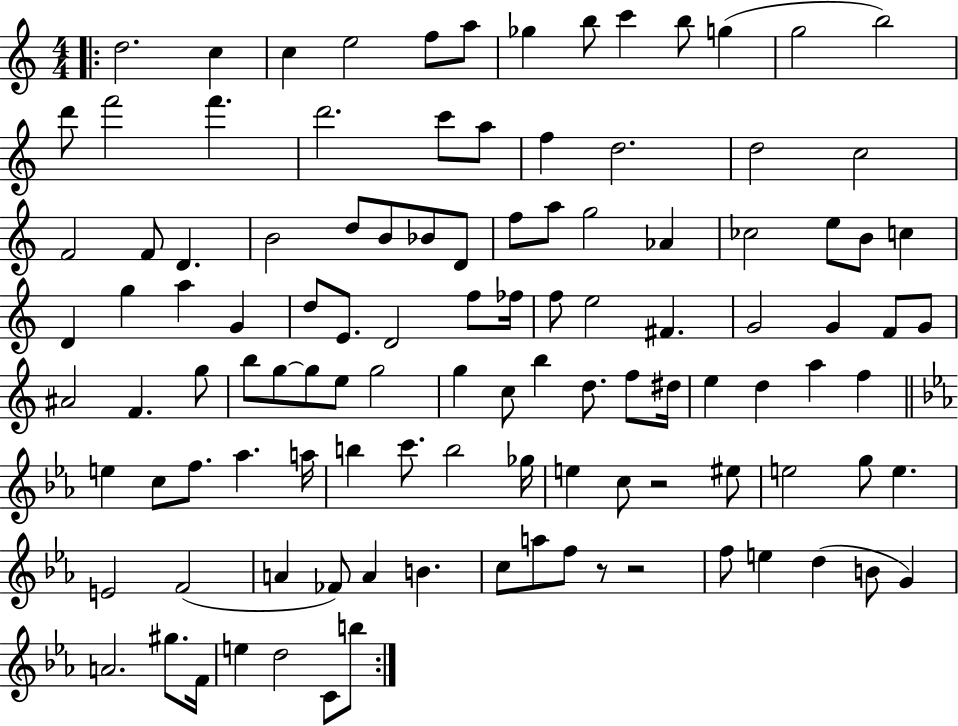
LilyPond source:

{
  \clef treble
  \numericTimeSignature
  \time 4/4
  \key c \major
  \repeat volta 2 { \bar ".|:" d''2. c''4 | c''4 e''2 f''8 a''8 | ges''4 b''8 c'''4 b''8 g''4( | g''2 b''2) | \break d'''8 f'''2 f'''4. | d'''2. c'''8 a''8 | f''4 d''2. | d''2 c''2 | \break f'2 f'8 d'4. | b'2 d''8 b'8 bes'8 d'8 | f''8 a''8 g''2 aes'4 | ces''2 e''8 b'8 c''4 | \break d'4 g''4 a''4 g'4 | d''8 e'8. d'2 f''8 fes''16 | f''8 e''2 fis'4. | g'2 g'4 f'8 g'8 | \break ais'2 f'4. g''8 | b''8 g''8~ g''8 e''8 g''2 | g''4 c''8 b''4 d''8. f''8 dis''16 | e''4 d''4 a''4 f''4 | \break \bar "||" \break \key ees \major e''4 c''8 f''8. aes''4. a''16 | b''4 c'''8. b''2 ges''16 | e''4 c''8 r2 eis''8 | e''2 g''8 e''4. | \break e'2 f'2( | a'4 fes'8) a'4 b'4. | c''8 a''8 f''8 r8 r2 | f''8 e''4 d''4( b'8 g'4) | \break a'2. gis''8. f'16 | e''4 d''2 c'8 b''8 | }
}